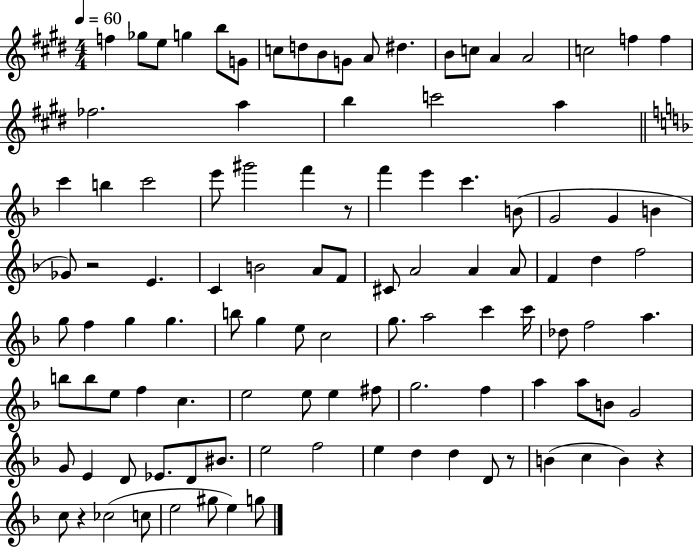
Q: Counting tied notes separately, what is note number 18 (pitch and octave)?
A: F5